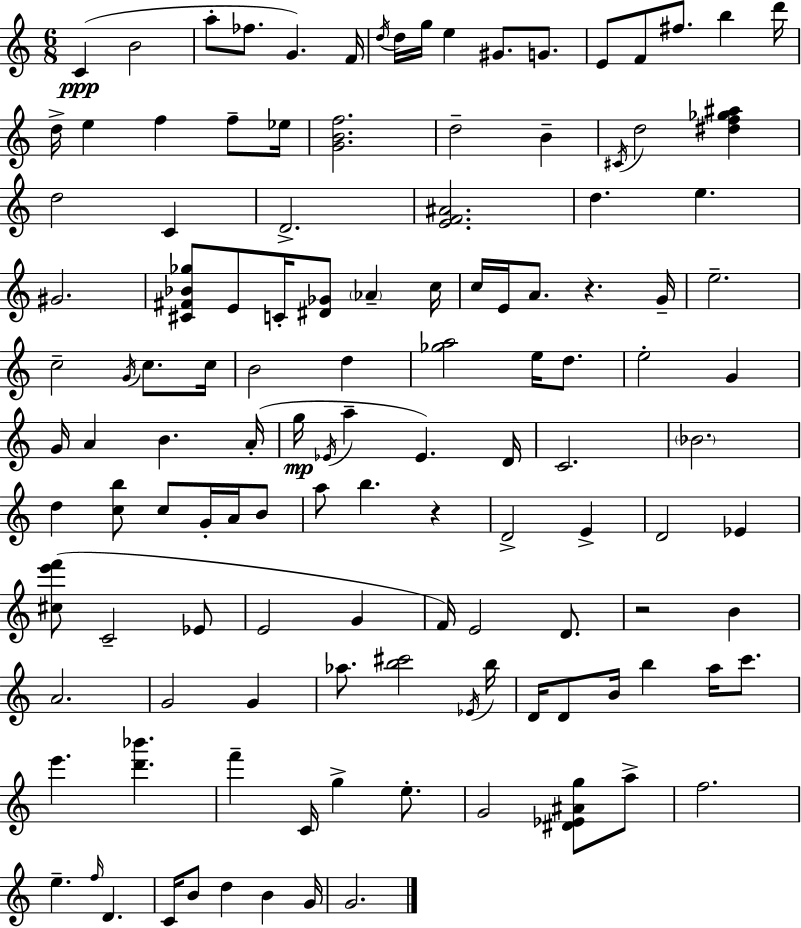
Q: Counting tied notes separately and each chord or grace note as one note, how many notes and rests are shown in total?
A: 124